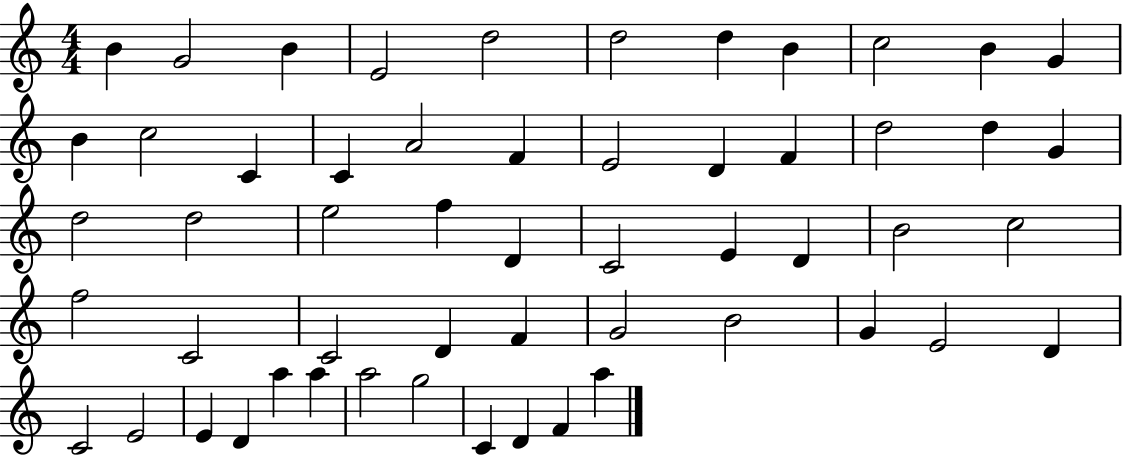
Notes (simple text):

B4/q G4/h B4/q E4/h D5/h D5/h D5/q B4/q C5/h B4/q G4/q B4/q C5/h C4/q C4/q A4/h F4/q E4/h D4/q F4/q D5/h D5/q G4/q D5/h D5/h E5/h F5/q D4/q C4/h E4/q D4/q B4/h C5/h F5/h C4/h C4/h D4/q F4/q G4/h B4/h G4/q E4/h D4/q C4/h E4/h E4/q D4/q A5/q A5/q A5/h G5/h C4/q D4/q F4/q A5/q